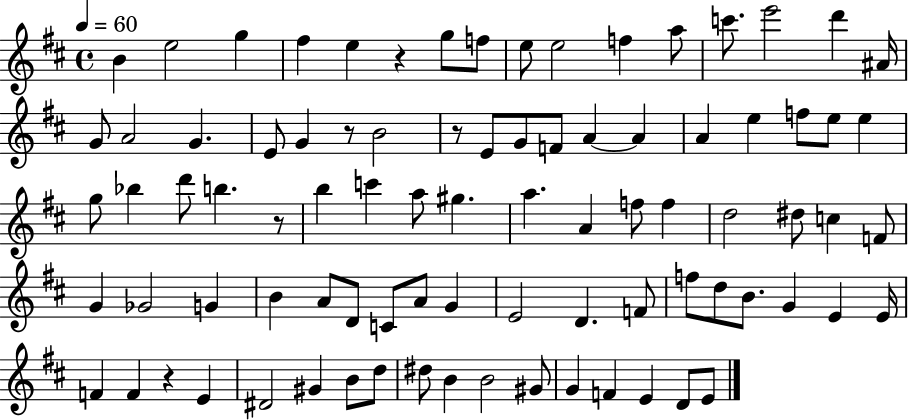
{
  \clef treble
  \time 4/4
  \defaultTimeSignature
  \key d \major
  \tempo 4 = 60
  b'4 e''2 g''4 | fis''4 e''4 r4 g''8 f''8 | e''8 e''2 f''4 a''8 | c'''8. e'''2 d'''4 ais'16 | \break g'8 a'2 g'4. | e'8 g'4 r8 b'2 | r8 e'8 g'8 f'8 a'4~ a'4 | a'4 e''4 f''8 e''8 e''4 | \break g''8 bes''4 d'''8 b''4. r8 | b''4 c'''4 a''8 gis''4. | a''4. a'4 f''8 f''4 | d''2 dis''8 c''4 f'8 | \break g'4 ges'2 g'4 | b'4 a'8 d'8 c'8 a'8 g'4 | e'2 d'4. f'8 | f''8 d''8 b'8. g'4 e'4 e'16 | \break f'4 f'4 r4 e'4 | dis'2 gis'4 b'8 d''8 | dis''8 b'4 b'2 gis'8 | g'4 f'4 e'4 d'8 e'8 | \break \bar "|."
}